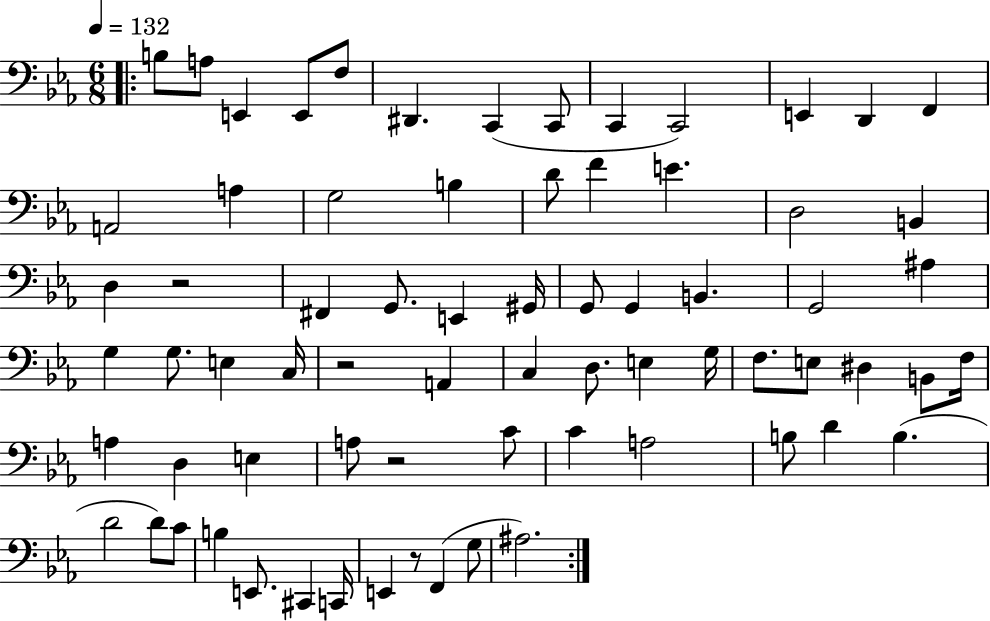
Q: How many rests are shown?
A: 4